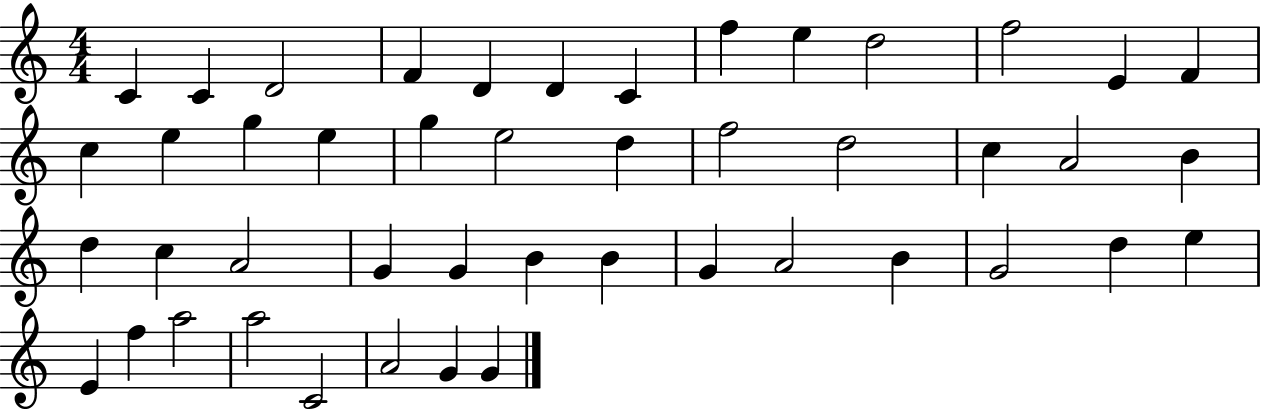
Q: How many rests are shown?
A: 0